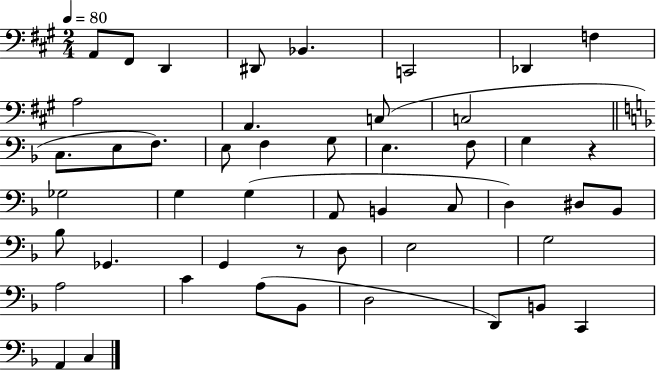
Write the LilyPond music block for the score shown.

{
  \clef bass
  \numericTimeSignature
  \time 2/4
  \key a \major
  \tempo 4 = 80
  a,8 fis,8 d,4 | dis,8 bes,4. | c,2 | des,4 f4 | \break a2 | a,4. c8( | c2 | \bar "||" \break \key f \major c8. e8 f8.) | e8 f4 g8 | e4. f8 | g4 r4 | \break ges2 | g4 g4( | a,8 b,4 c8 | d4) dis8 bes,8 | \break bes8 ges,4. | g,4 r8 d8 | e2 | g2 | \break a2 | c'4 a8( bes,8 | d2 | d,8) b,8 c,4 | \break a,4 c4 | \bar "|."
}